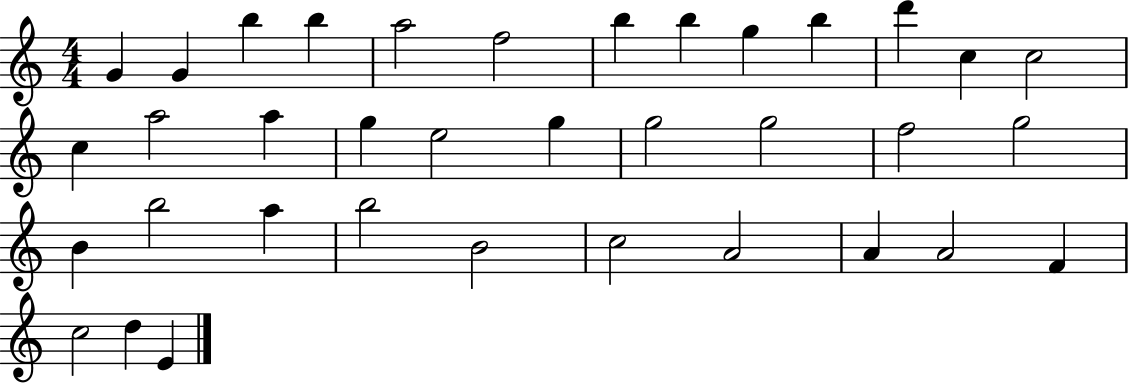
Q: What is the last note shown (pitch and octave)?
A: E4